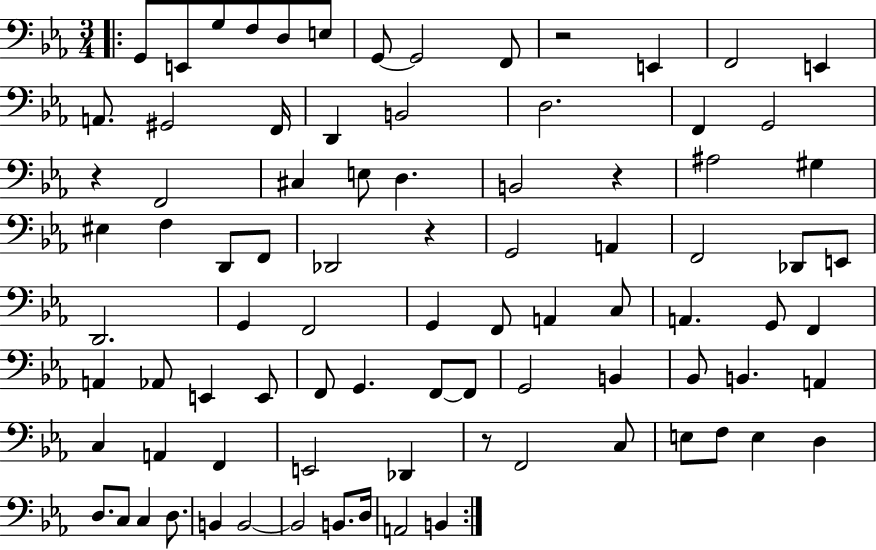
G2/e E2/e G3/e F3/e D3/e E3/e G2/e G2/h F2/e R/h E2/q F2/h E2/q A2/e. G#2/h F2/s D2/q B2/h D3/h. F2/q G2/h R/q F2/h C#3/q E3/e D3/q. B2/h R/q A#3/h G#3/q E#3/q F3/q D2/e F2/e Db2/h R/q G2/h A2/q F2/h Db2/e E2/e D2/h. G2/q F2/h G2/q F2/e A2/q C3/e A2/q. G2/e F2/q A2/q Ab2/e E2/q E2/e F2/e G2/q. F2/e F2/e G2/h B2/q Bb2/e B2/q. A2/q C3/q A2/q F2/q E2/h Db2/q R/e F2/h C3/e E3/e F3/e E3/q D3/q D3/e. C3/e C3/q D3/e. B2/q B2/h B2/h B2/e. D3/s A2/h B2/q